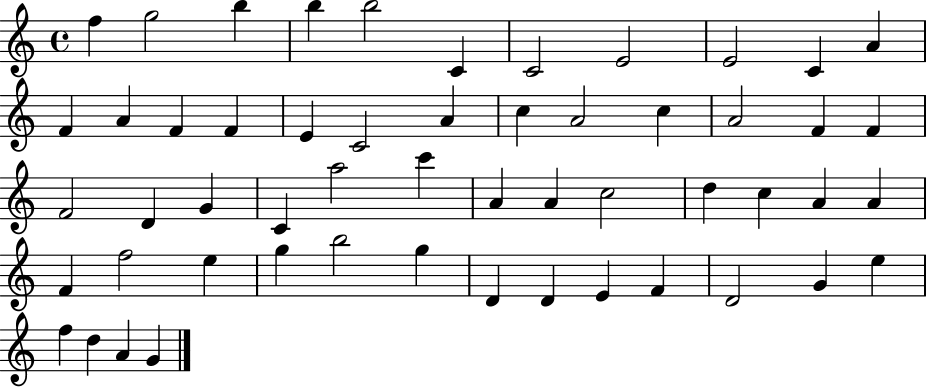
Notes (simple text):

F5/q G5/h B5/q B5/q B5/h C4/q C4/h E4/h E4/h C4/q A4/q F4/q A4/q F4/q F4/q E4/q C4/h A4/q C5/q A4/h C5/q A4/h F4/q F4/q F4/h D4/q G4/q C4/q A5/h C6/q A4/q A4/q C5/h D5/q C5/q A4/q A4/q F4/q F5/h E5/q G5/q B5/h G5/q D4/q D4/q E4/q F4/q D4/h G4/q E5/q F5/q D5/q A4/q G4/q